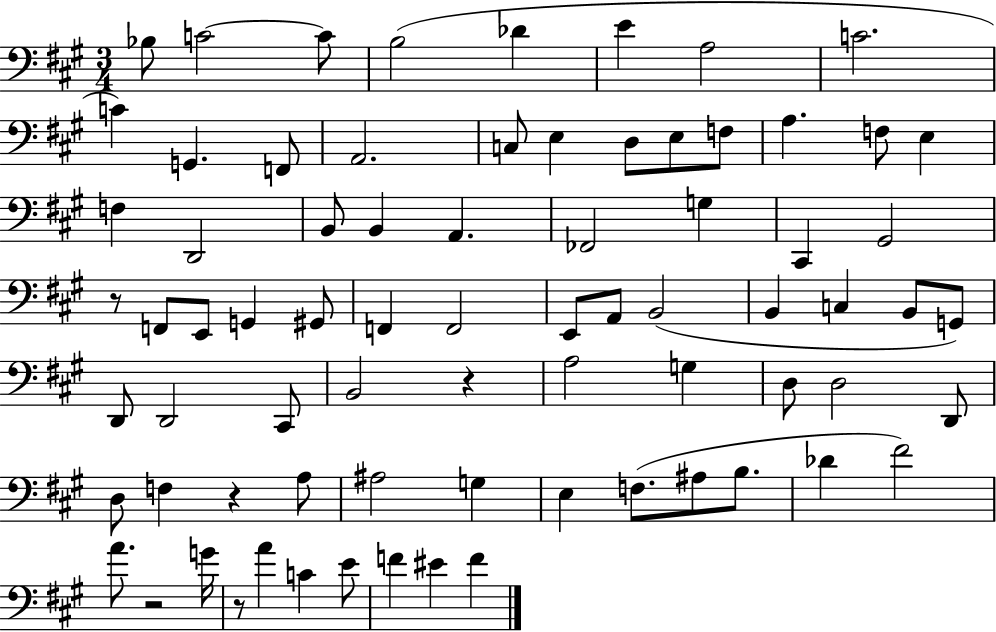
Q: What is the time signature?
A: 3/4